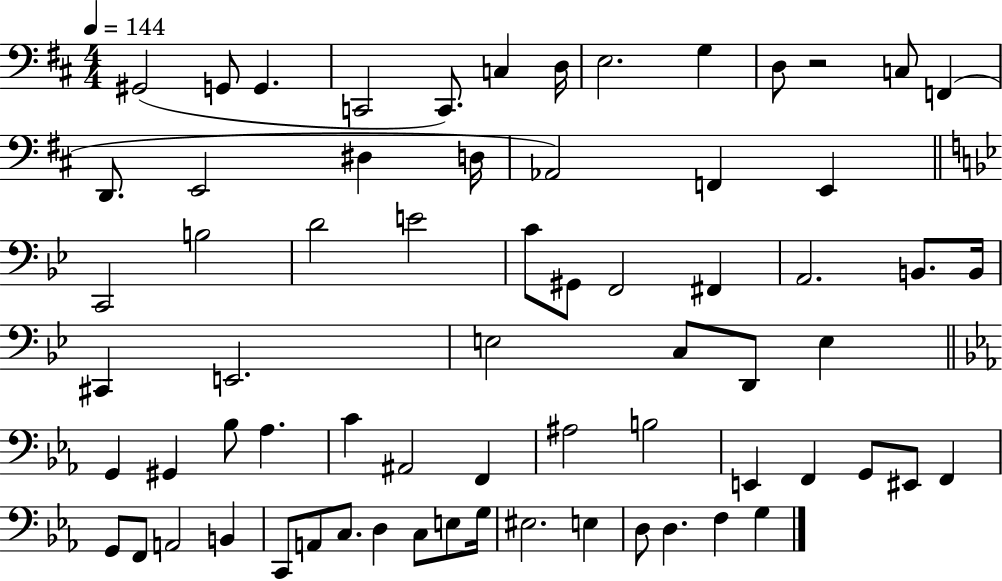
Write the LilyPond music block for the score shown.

{
  \clef bass
  \numericTimeSignature
  \time 4/4
  \key d \major
  \tempo 4 = 144
  gis,2( g,8 g,4. | c,2 c,8.) c4 d16 | e2. g4 | d8 r2 c8 f,4( | \break d,8. e,2 dis4 d16 | aes,2) f,4 e,4 | \bar "||" \break \key g \minor c,2 b2 | d'2 e'2 | c'8 gis,8 f,2 fis,4 | a,2. b,8. b,16 | \break cis,4 e,2. | e2 c8 d,8 e4 | \bar "||" \break \key c \minor g,4 gis,4 bes8 aes4. | c'4 ais,2 f,4 | ais2 b2 | e,4 f,4 g,8 eis,8 f,4 | \break g,8 f,8 a,2 b,4 | c,8 a,8 c8. d4 c8 e8 g16 | eis2. e4 | d8 d4. f4 g4 | \break \bar "|."
}